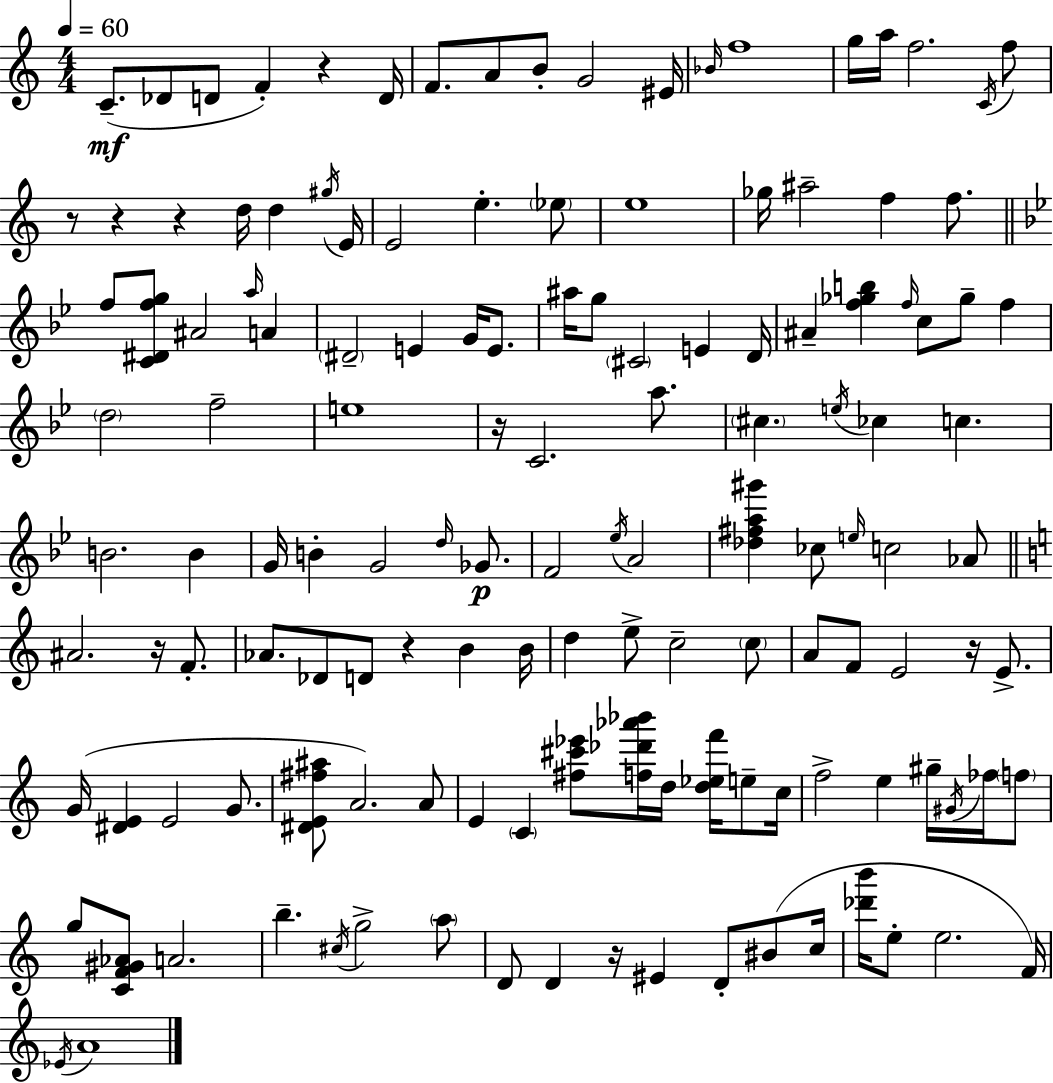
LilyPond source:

{
  \clef treble
  \numericTimeSignature
  \time 4/4
  \key a \minor
  \tempo 4 = 60
  c'8.--(\mf des'8 d'8 f'4-.) r4 d'16 | f'8. a'8 b'8-. g'2 eis'16 | \grace { bes'16 } f''1 | g''16 a''16 f''2. \acciaccatura { c'16 } f''8 | \break r8 r4 r4 d''16 d''4 \acciaccatura { gis''16 } e'16 | e'2 e''4.-. \parenthesize ees''8 | e''1 | ges''16 ais''2-- f''4 f''8. | \break \bar "||" \break \key g \minor f''8 <c' dis' f'' g''>8 ais'2 \grace { a''16 } a'4 | \parenthesize dis'2-- e'4 g'16 e'8. | ais''16 g''8 \parenthesize cis'2 e'4 d'16 | ais'4-- <f'' ges'' b''>4 \grace { f''16 } c''8 ges''8-- f''4 | \break \parenthesize d''2 f''2-- | e''1 | r16 c'2. a''8. | \parenthesize cis''4. \acciaccatura { e''16 } ces''4 c''4. | \break b'2. b'4 | g'16 b'4-. g'2 \grace { d''16 }\p ges'8. | f'2 \acciaccatura { ees''16 } a'2 | <des'' fis'' a'' gis'''>4 ces''8 \grace { e''16 } c''2 aes'8 | \break \bar "||" \break \key a \minor ais'2. r16 f'8.-. | aes'8. des'8 d'8 r4 b'4 b'16 | d''4 e''8-> c''2-- \parenthesize c''8 | a'8 f'8 e'2 r16 e'8.-> | \break g'16( <dis' e'>4 e'2 g'8. | <dis' e' fis'' ais''>8 a'2.) a'8 | e'4 \parenthesize c'4 <fis'' cis''' ees'''>8 <f'' des''' aes''' bes'''>16 d''16 <d'' ees'' f'''>16 e''8-- c''16 | f''2-> e''4 gis''16-- \acciaccatura { gis'16 } fes''16 \parenthesize f''8 | \break g''8 <c' f' gis' aes'>8 a'2. | b''4.-- \acciaccatura { cis''16 } g''2-> \parenthesize a''8 | d'8 d'4 r16 eis'4 d'8-. bis'8( c''16 | <des''' b'''>16 e''8-. e''2. f'16) | \break \acciaccatura { ees'16 } a'1 | \bar "|."
}